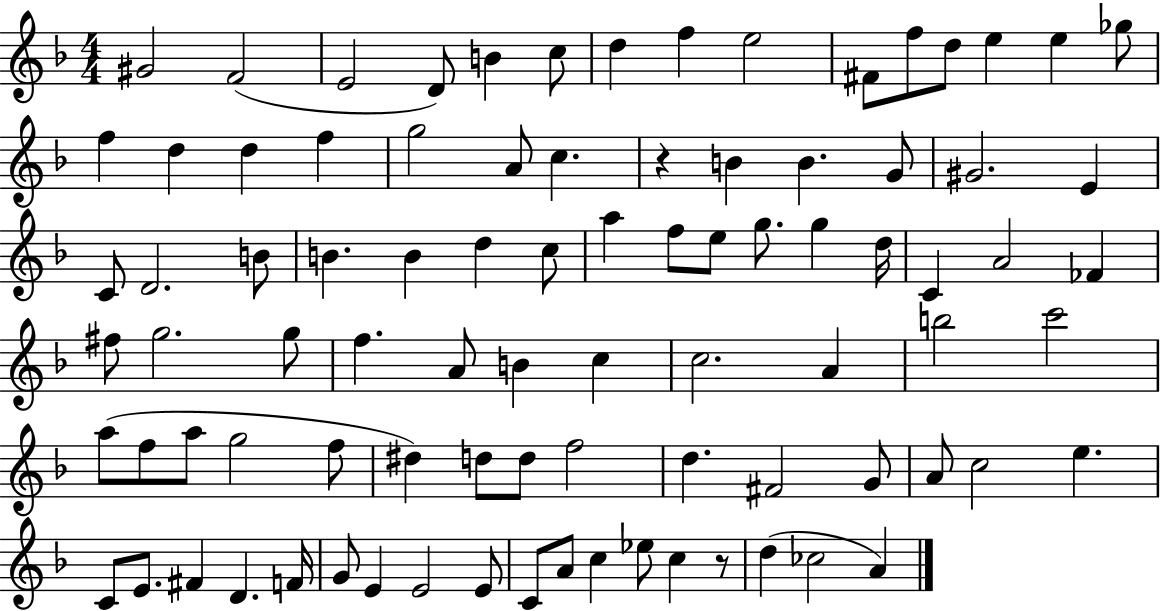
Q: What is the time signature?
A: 4/4